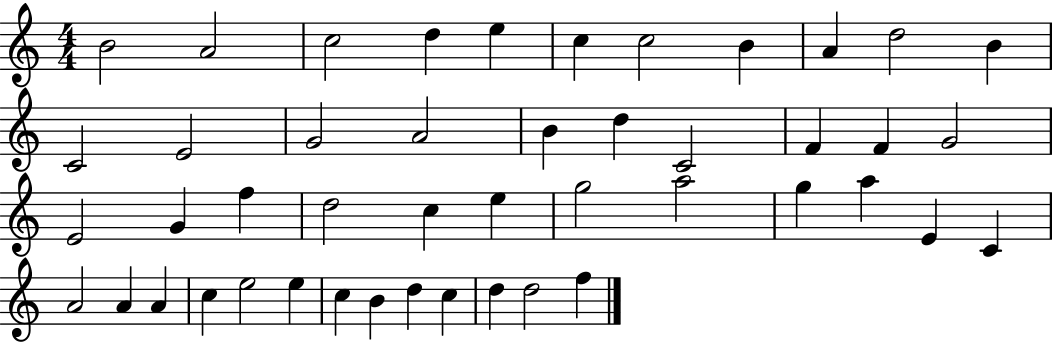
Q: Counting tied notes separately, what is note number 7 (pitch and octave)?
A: C5